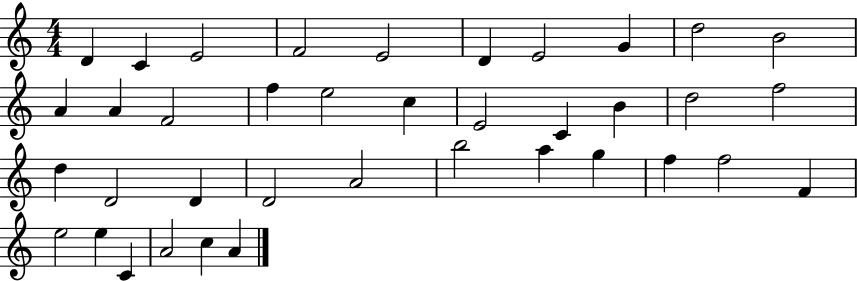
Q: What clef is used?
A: treble